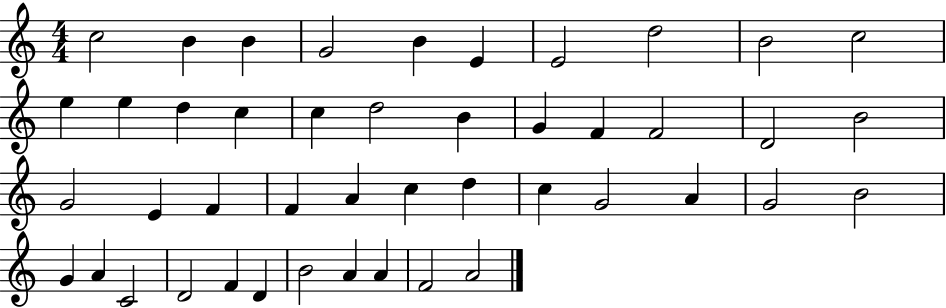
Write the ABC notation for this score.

X:1
T:
M:4/4
L:1/8
K:C
c4 B2 B2 | G4 B2 E2 | E4 d4 | B4 c4 |
e2 e2 d2 c2 | c2 d4 B2 | G2 F2 F4 | D4 B4 |
G4 E2 F2 | F2 A2 c2 d2 | c2 G4 A2 | G4 B4 |
G2 A2 C4 | D4 F2 D2 | B4 A2 A2 | F4 A4 |]